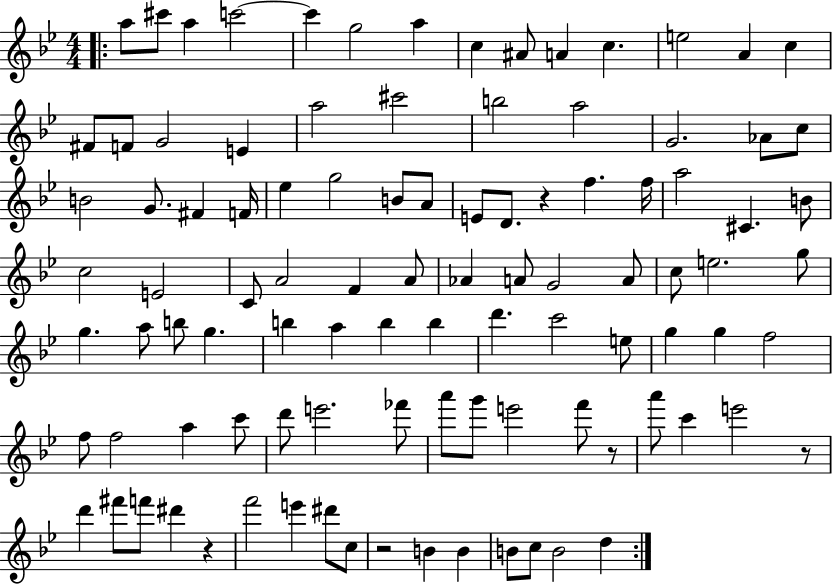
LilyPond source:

{
  \clef treble
  \numericTimeSignature
  \time 4/4
  \key bes \major
  \repeat volta 2 { \bar ".|:" a''8 cis'''8 a''4 c'''2~ | c'''4 g''2 a''4 | c''4 ais'8 a'4 c''4. | e''2 a'4 c''4 | \break fis'8 f'8 g'2 e'4 | a''2 cis'''2 | b''2 a''2 | g'2. aes'8 c''8 | \break b'2 g'8. fis'4 f'16 | ees''4 g''2 b'8 a'8 | e'8 d'8. r4 f''4. f''16 | a''2 cis'4. b'8 | \break c''2 e'2 | c'8 a'2 f'4 a'8 | aes'4 a'8 g'2 a'8 | c''8 e''2. g''8 | \break g''4. a''8 b''8 g''4. | b''4 a''4 b''4 b''4 | d'''4. c'''2 e''8 | g''4 g''4 f''2 | \break f''8 f''2 a''4 c'''8 | d'''8 e'''2. fes'''8 | a'''8 g'''8 e'''2 f'''8 r8 | a'''8 c'''4 e'''2 r8 | \break d'''4 fis'''8 f'''8 dis'''4 r4 | f'''2 e'''4 dis'''8 c''8 | r2 b'4 b'4 | b'8 c''8 b'2 d''4 | \break }
}